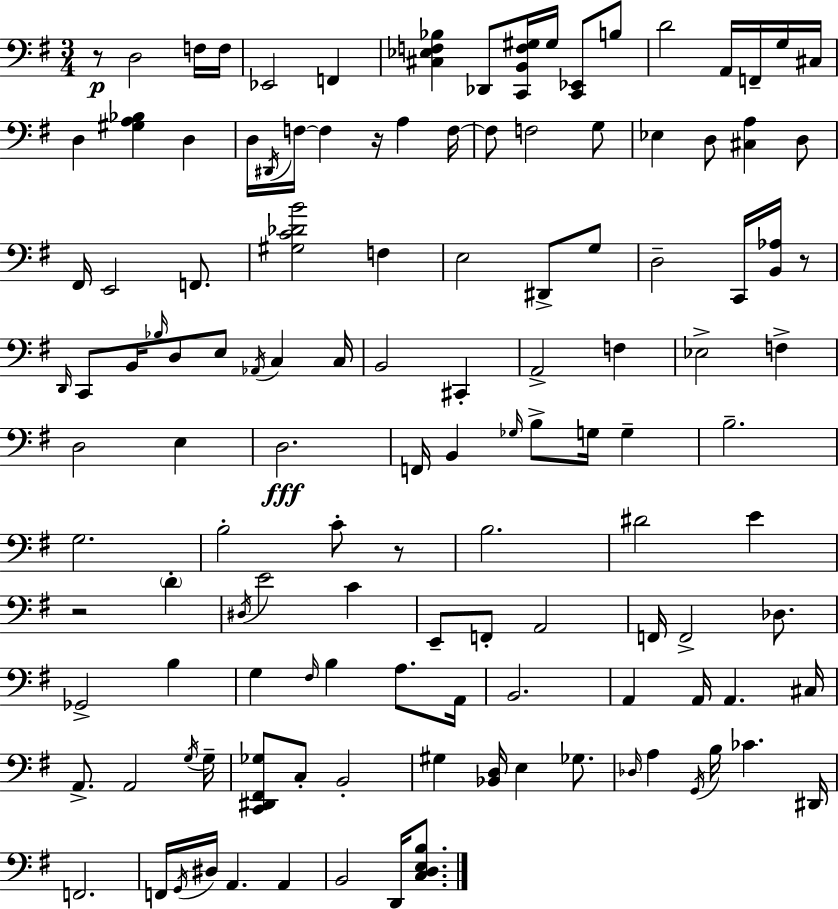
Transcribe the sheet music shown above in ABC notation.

X:1
T:
M:3/4
L:1/8
K:G clef=bass
!p!z D,4 =F,/2 =F,/2 | _E,,4 =F,,2 | [^C,_E,=F,_B,]2 _D,, [=C,,=B,,=F,^G,]/2 ^G,/2 [=C,,_E,,] =B, | D4 A,,/2 !tenuto!=F,,/2 G,/2 ^C,/2 |
D,2 [^G,A,_B,]2 D,2 | D,/2 {/^D,,/2} =F,/2- =F,2 z/2 A,2 =F,/2- | =F, =F,4 G, | _E,2 D, [^C,A,]2 D, |
F,,/2 E,,4 =F,,3/2 | [^G,C_DB]4 =F,2 | E,4 !accent!^D,, G, | !tenuto!D,4 C,,/2 [B,,_A,]/2 z |
{D,,/2} C,, B,,/2 {_B,/2} D, E, {/_A,,/2} C,2 C,/2 | B,,4 .^C,,2 | !accent!A,,4 =F,2 | !accent!_E,4 !accent!=F,2 |
D,4 E,2 | !fff!D,6 | =F,,/2 B,,2 {_G,/2} !accent!B, =G,/2 !tenuto!=G,2 | !tenuto!B,6 |
G,6 | .B,4 .C z | B,6 | ^D4 E2 |
z4 .D2 | {/^D,/2} E4 C2 | !tenuto!E,, .=F,, A,,4 | =F,,/2 !accent!=F,,4 _D,3/2 |
!accent!_G,,4 B,2 | G,2 {F,/2} B,2 A,3/2 A,,/2 | B,,6 | A,,2 A,,/2 A,,3 ^C,/2 |
!accent!A,,3/2 A,,4 {/G,/2} !tenuto!G,/2 | [C,,^D,,F,,_G,] .C, .B,,4 | ^G,2 [_B,,D,]/2 E,2 _G,3/2 | {_D,/2} A,2 {/G,,/2} B,/2 _C3 ^D,,/2 |
=F,,6 | =F,,/2 {/G,,/2} ^D,/2 A,,3 A,,2 | B,,4 D,,/2 [C,D,E,B,]3/2 |]